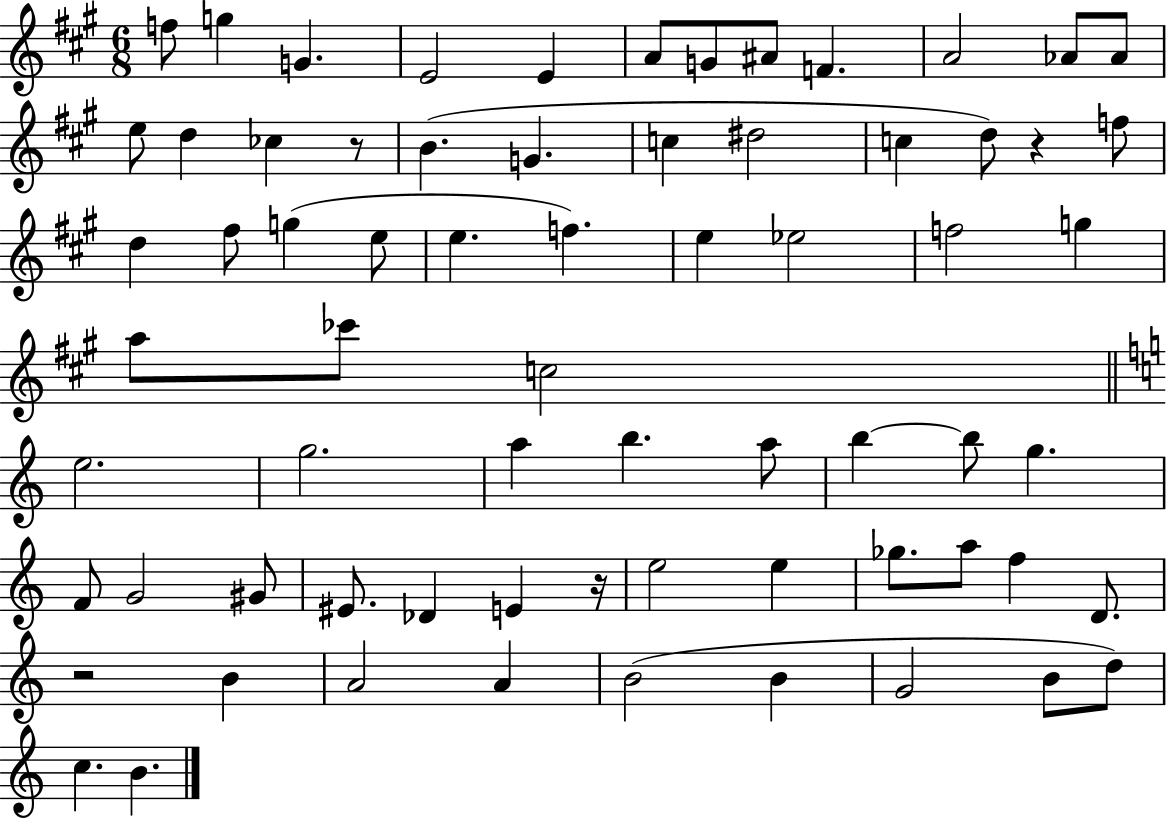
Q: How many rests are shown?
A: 4